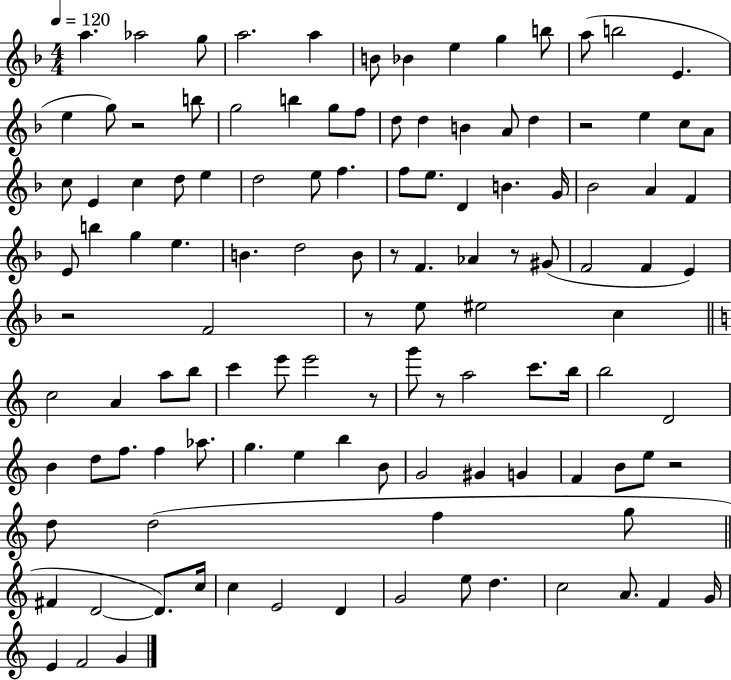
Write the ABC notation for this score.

X:1
T:
M:4/4
L:1/8
Q:1/4=120
K:F
a3 _a4 g | a6 a2 | =B _B2 e2 g2 =b | (a =b4 E3 |
e2 g) z4 =b | g4 =b2 g f | d d2 =B2 A d2 | z4 e2 c A |
c E2 c2 d e2 | d4 e f3 | f e3/2 D2 =B3 G/2 | B4 A2 F2 |
E =b2 g2 e3 | =B3 d4 =B | z F3 _A2 z (^G | F4 F2 E2) |
z4 F4 | z e ^e4 c2 ||
K:C
c4 A2 a b | c'2 e' e'4 z | g' z a4 c'3/2 b/2 | b4 D4 |
B2 d f3/2 f2 _a3/2 | g3 e2 b2 B | G4 ^G2 =G2 | F2 B e z4 |
d (d4 f2 g ||
K:C
^F2 D4- D3/2) c/2 | c2 E4 D2 | G4 e d3 | c4 A3/2 F2 G/2 |
E2 F4 G2 |]